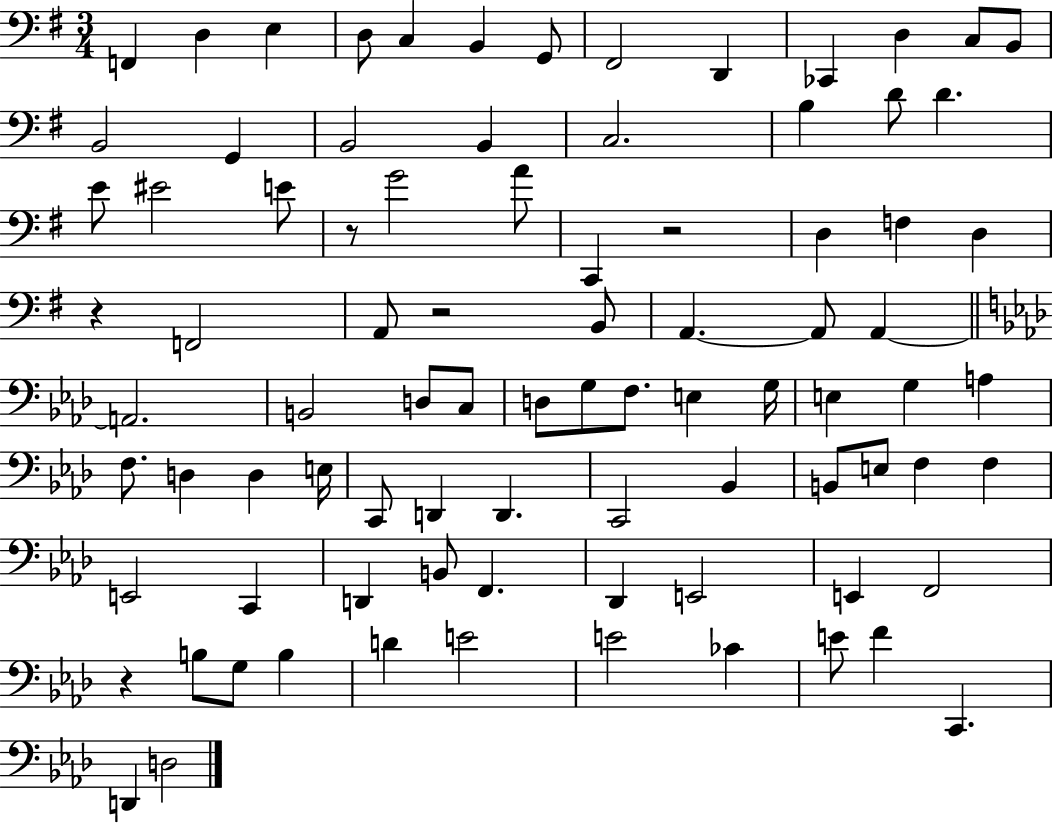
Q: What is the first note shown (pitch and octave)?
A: F2